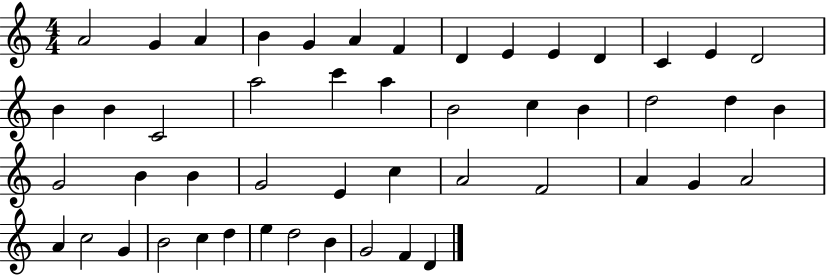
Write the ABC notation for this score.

X:1
T:
M:4/4
L:1/8
K:C
A4 G2 A2 | B2 G2 A2 F2 | D2 E2 E2 D2 | C2 E2 D4 |
B2 B2 C4 | a4 c'2 a2 | B4 c2 B2 | d4 d2 B2 |
G4 B2 B2 | G4 E2 c2 | A4 F4 | A2 G2 A4 |
A2 c4 G2 | B4 c2 d2 | e2 d4 B2 | G4 F2 D2 |]